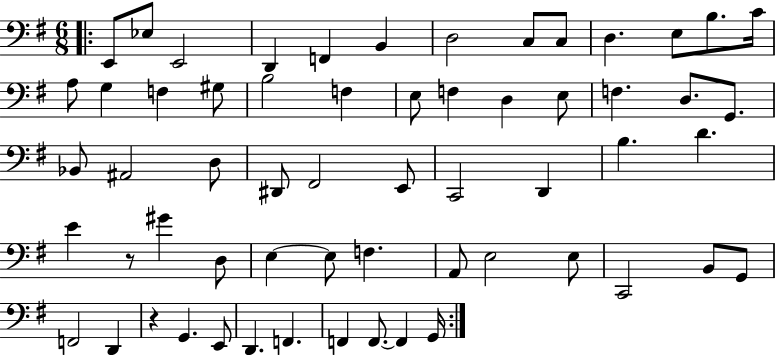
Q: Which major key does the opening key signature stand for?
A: G major